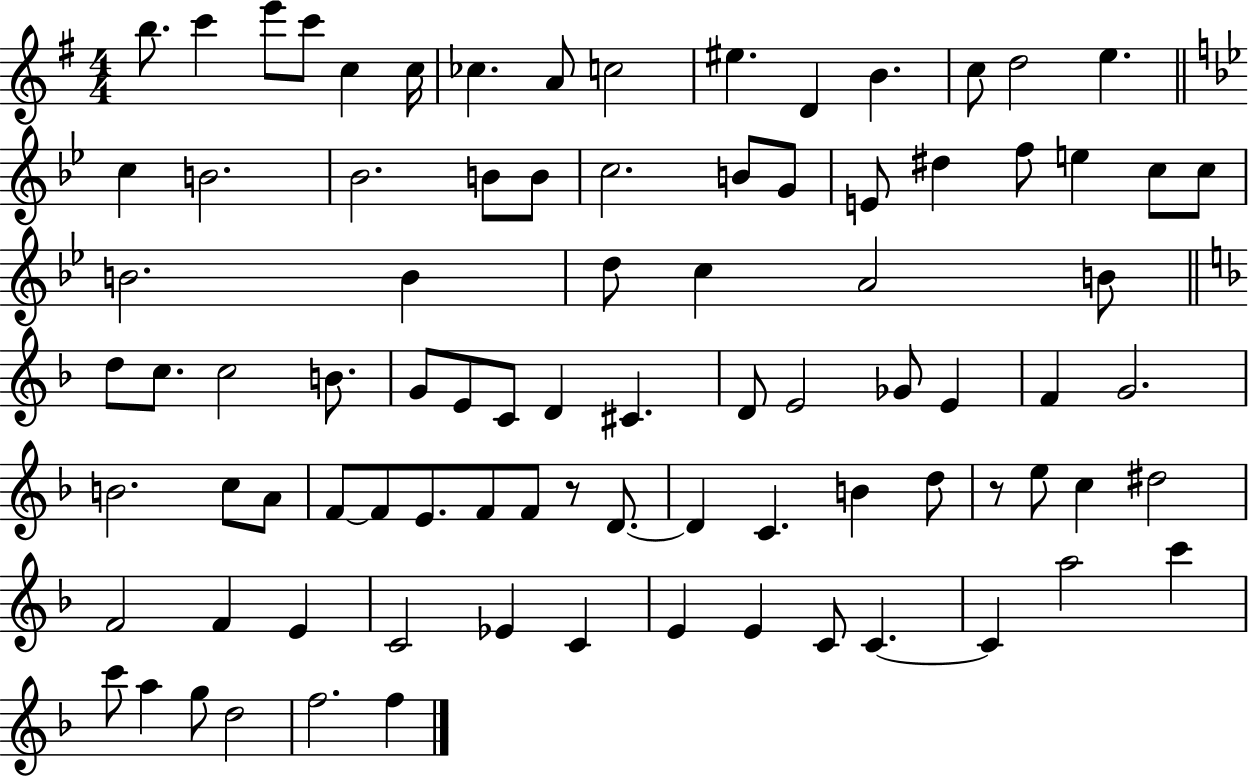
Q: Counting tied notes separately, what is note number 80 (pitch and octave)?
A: C6